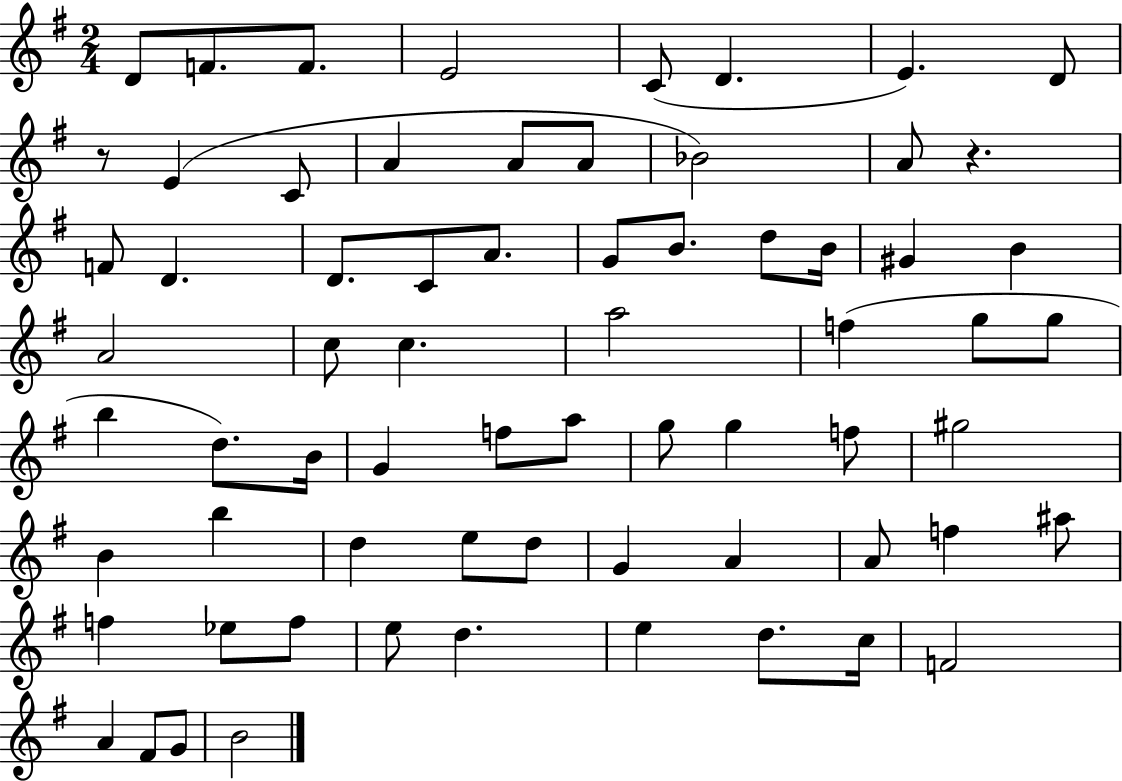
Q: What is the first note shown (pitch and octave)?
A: D4